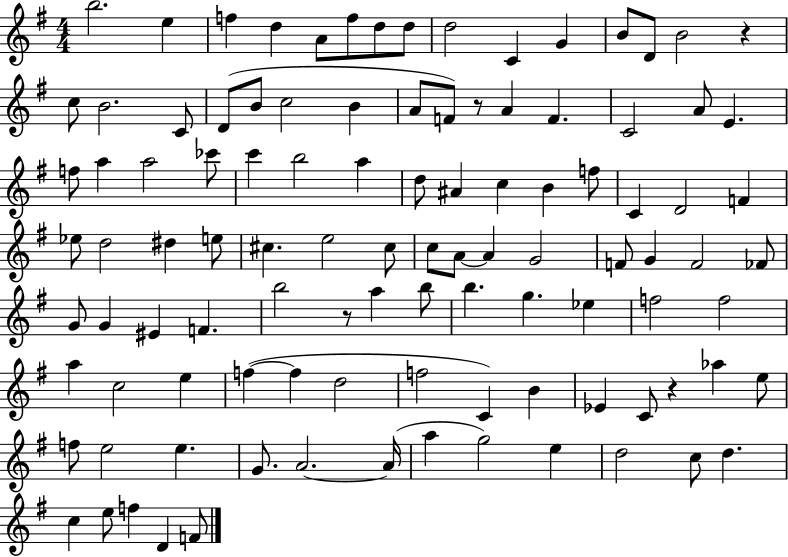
B5/h. E5/q F5/q D5/q A4/e F5/e D5/e D5/e D5/h C4/q G4/q B4/e D4/e B4/h R/q C5/e B4/h. C4/e D4/e B4/e C5/h B4/q A4/e F4/e R/e A4/q F4/q. C4/h A4/e E4/q. F5/e A5/q A5/h Cb6/e C6/q B5/h A5/q D5/e A#4/q C5/q B4/q F5/e C4/q D4/h F4/q Eb5/e D5/h D#5/q E5/e C#5/q. E5/h C#5/e C5/e A4/e A4/q G4/h F4/e G4/q F4/h Fb4/e G4/e G4/q E#4/q F4/q. B5/h R/e A5/q B5/e B5/q. G5/q. Eb5/q F5/h F5/h A5/q C5/h E5/q F5/q F5/q D5/h F5/h C4/q B4/q Eb4/q C4/e R/q Ab5/q E5/e F5/e E5/h E5/q. G4/e. A4/h. A4/s A5/q G5/h E5/q D5/h C5/e D5/q. C5/q E5/e F5/q D4/q F4/e